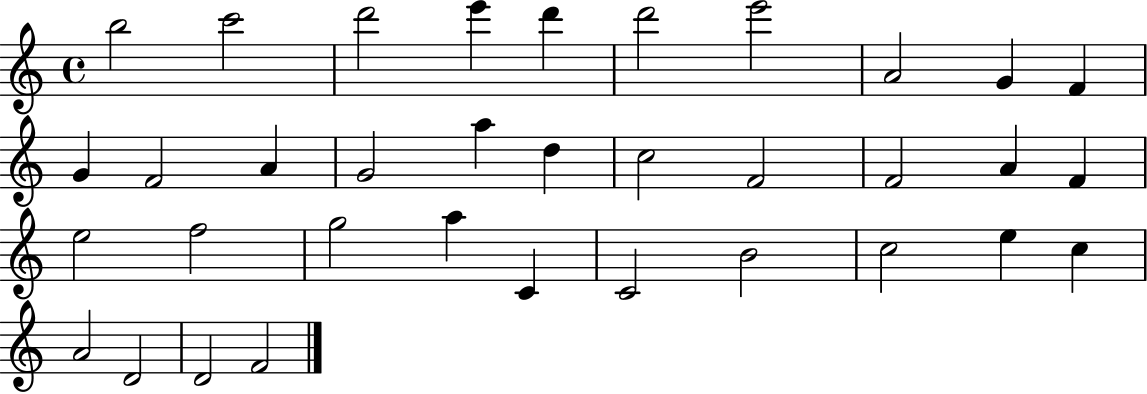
B5/h C6/h D6/h E6/q D6/q D6/h E6/h A4/h G4/q F4/q G4/q F4/h A4/q G4/h A5/q D5/q C5/h F4/h F4/h A4/q F4/q E5/h F5/h G5/h A5/q C4/q C4/h B4/h C5/h E5/q C5/q A4/h D4/h D4/h F4/h